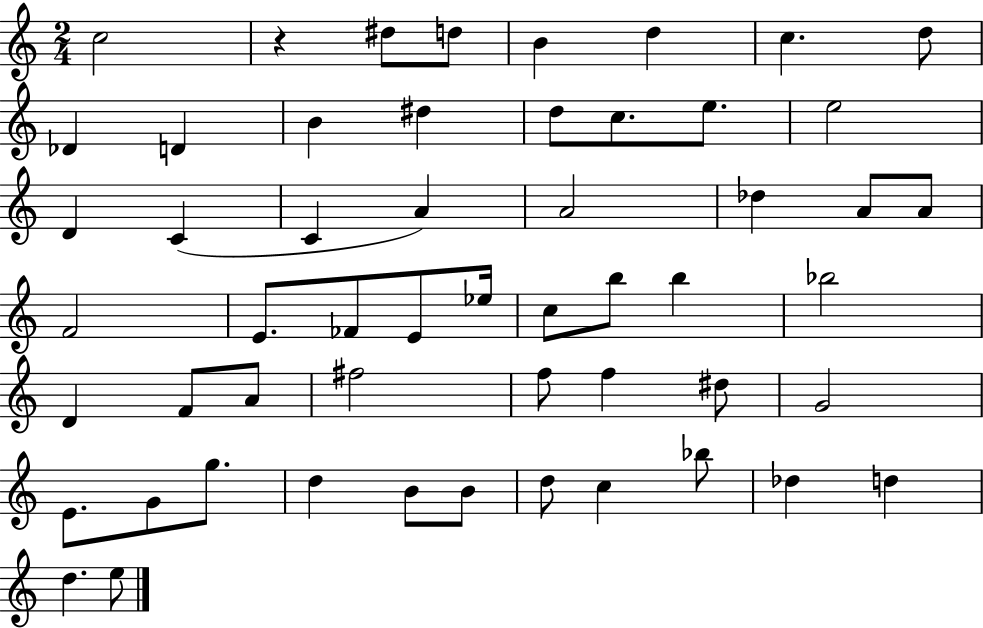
X:1
T:
M:2/4
L:1/8
K:C
c4 | z2 ^d =d | B2 d2 | c3 d |
_D2 =D2 | B2 ^d2 | d c3/2 e3/2 | e4 |
D2 (C2 | C2 A2) | A4 | _d2 A A |
F4 | E3/2 _F E _e/2 | c b b2 | _b4 |
D2 F A | ^f4 | f f2 ^d | G4 |
E3/2 G g3/2 | d2 B B | d c2 _b | _d2 =d2 |
d3 e |]